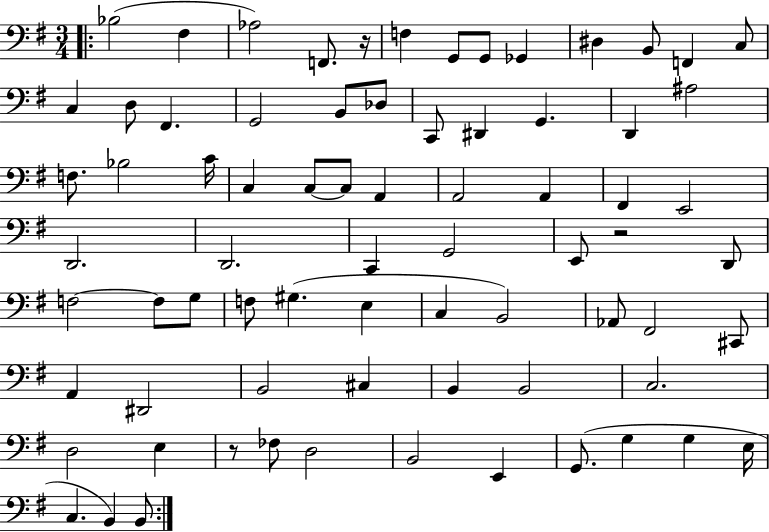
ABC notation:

X:1
T:
M:3/4
L:1/8
K:G clef=bass
|: (_B,4 F,2 | _A,4) =F,,3/2 z/2 | =F,2 G,, G,, _G,,2 | ^D,2 B,, =F,,2 C, |
C,2 D, F,,3 | G,,4 B,, _D, | C,, ^D,,2 G,,3 | D,,2 ^A,4 |
=F,3/2 _B,4 C/2 | C,2 C,- C, A,,2 | A,,4 A,,2 | F,,2 E,,4 |
D,,6 | D,,6 | C,,2 G,,4 | E,, z4 D,, |
=F,4- =F, G, | =F, (^G,3 E,2 | C,2 B,,4) | _A,, F,,4 ^C,, |
A,,2 ^D,,4 | B,,4 ^C,2 | B,,2 B,,4 | C,6 |
D,4 E,2 | z _F, D,4 | B,,4 E,,2 | (G,,3/2 G,2 G,2 E,/2 |
C,3 B,,2) B,, :|